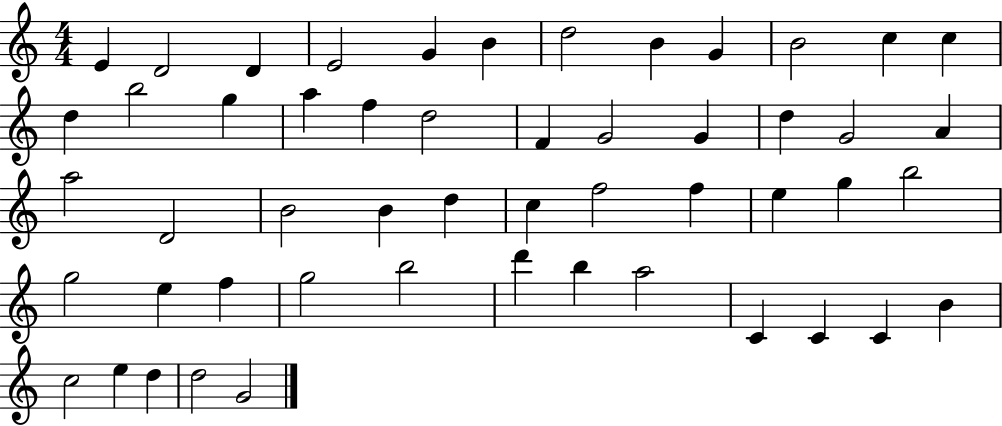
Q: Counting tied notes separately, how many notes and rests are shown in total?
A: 52